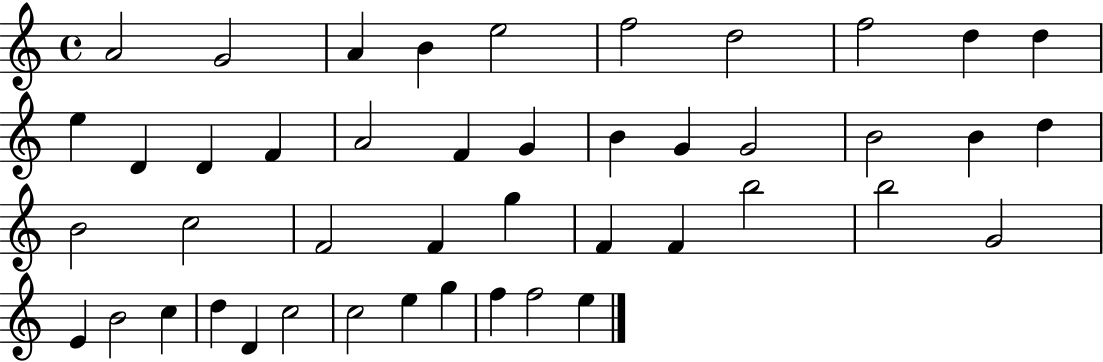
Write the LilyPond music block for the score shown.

{
  \clef treble
  \time 4/4
  \defaultTimeSignature
  \key c \major
  a'2 g'2 | a'4 b'4 e''2 | f''2 d''2 | f''2 d''4 d''4 | \break e''4 d'4 d'4 f'4 | a'2 f'4 g'4 | b'4 g'4 g'2 | b'2 b'4 d''4 | \break b'2 c''2 | f'2 f'4 g''4 | f'4 f'4 b''2 | b''2 g'2 | \break e'4 b'2 c''4 | d''4 d'4 c''2 | c''2 e''4 g''4 | f''4 f''2 e''4 | \break \bar "|."
}